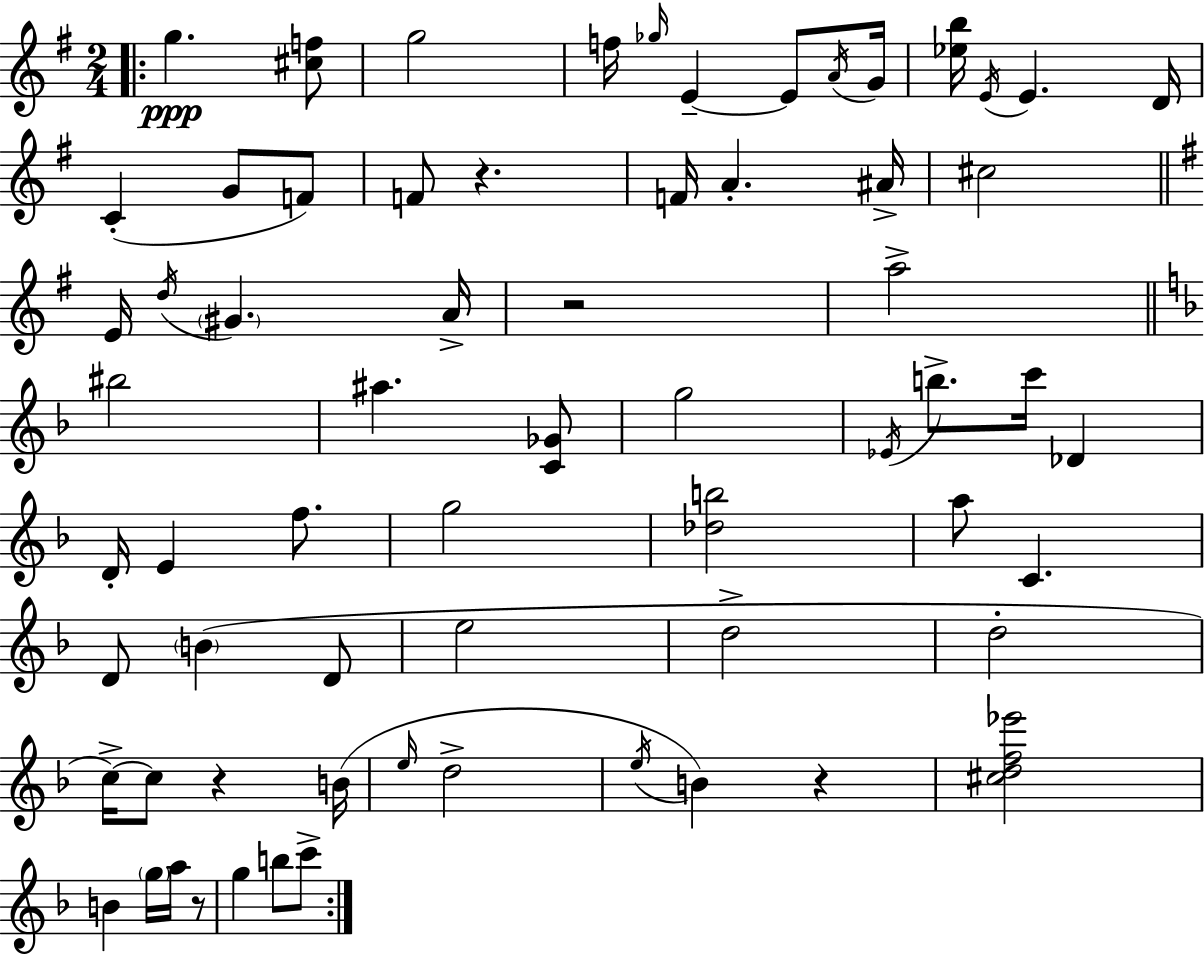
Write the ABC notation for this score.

X:1
T:
M:2/4
L:1/8
K:Em
|: !ppp!g3 [^c=f] | g4 | =f/2 {_g/2} !tenuto!E2- E {/A/2} =G/2 | [_eb]/2 {/=E/2} =E3 D/2 |
(.C2 G =F) | =F z3 | =F/2 .A3 !accent!^A/2 | ^c4 ||
K:Em
E/2 {/d/2} ^G3 !accent!A/2 | z4 | !accent!a4 ||
K:Dm
^b4 | ^a3 [C_G] | g4 | {/_E/2} !accent!=b3/2 c'/2 _D2 |
.D/2 E2 f3/2 | g4 | [_d=b]4 | a C3 |
D (=B2 D | e4 | !accent!d4 | .d4 |
!accent!c/2-) c z2 (=B/2 | {e/2} !accent!d4 | {/e/2} =B2) z2 | [^cdf_e']4 |
=B2 g/2 a/2 z | g2 =b !accent!c' :|